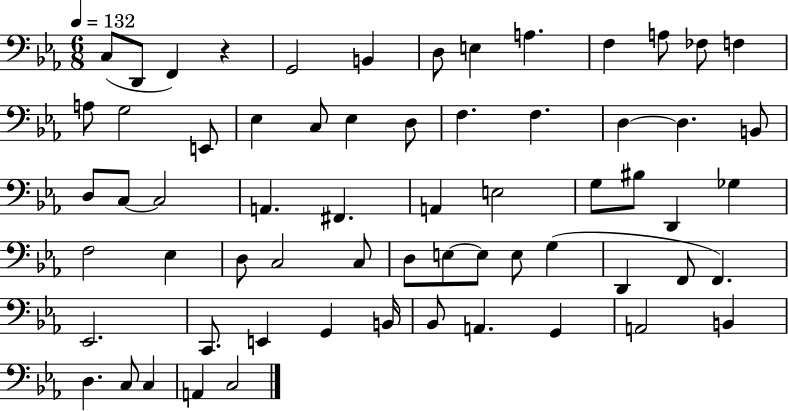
X:1
T:
M:6/8
L:1/8
Q:1/4=132
K:Eb clef=bass
(C, D,, F,,2) z2 | G,,4 =B,,2 | D, =E,2 =A,3 | F,2 =A, _F, =F,2 |
=A, G,4 =E,, | E,2 C, E,2 D, | F,3 F,3 | D,2- D,3 =B,, |
D, C,- C,4 | =A,,3 ^F,,3 | =A,,2 =E,4 | G, ^B, D,,2 _G,2 |
F,4 E,2 | D, C,4 C, | D, =E,- =E, =E, (G,2 | D,,2 F,, F,,3) |
E,,6 | C,,3/2 =E,,2 G,,2 =B,,/2 | B,, =A,,3 G,,2 | =A,,4 =B,,2 |
D,3 C, C,2 | =A,,2 C,4 |]